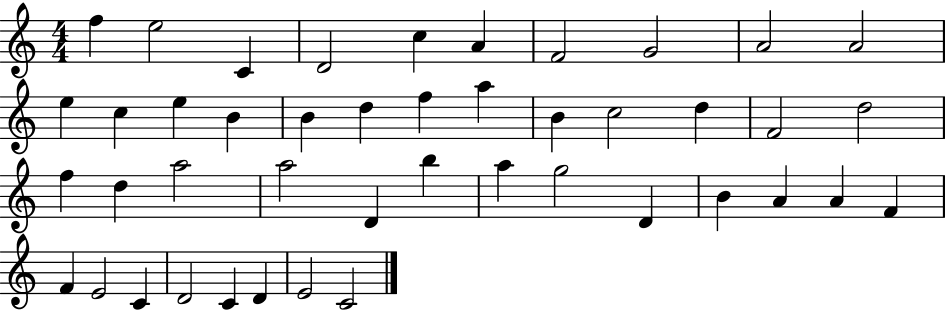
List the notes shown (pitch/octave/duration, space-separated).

F5/q E5/h C4/q D4/h C5/q A4/q F4/h G4/h A4/h A4/h E5/q C5/q E5/q B4/q B4/q D5/q F5/q A5/q B4/q C5/h D5/q F4/h D5/h F5/q D5/q A5/h A5/h D4/q B5/q A5/q G5/h D4/q B4/q A4/q A4/q F4/q F4/q E4/h C4/q D4/h C4/q D4/q E4/h C4/h